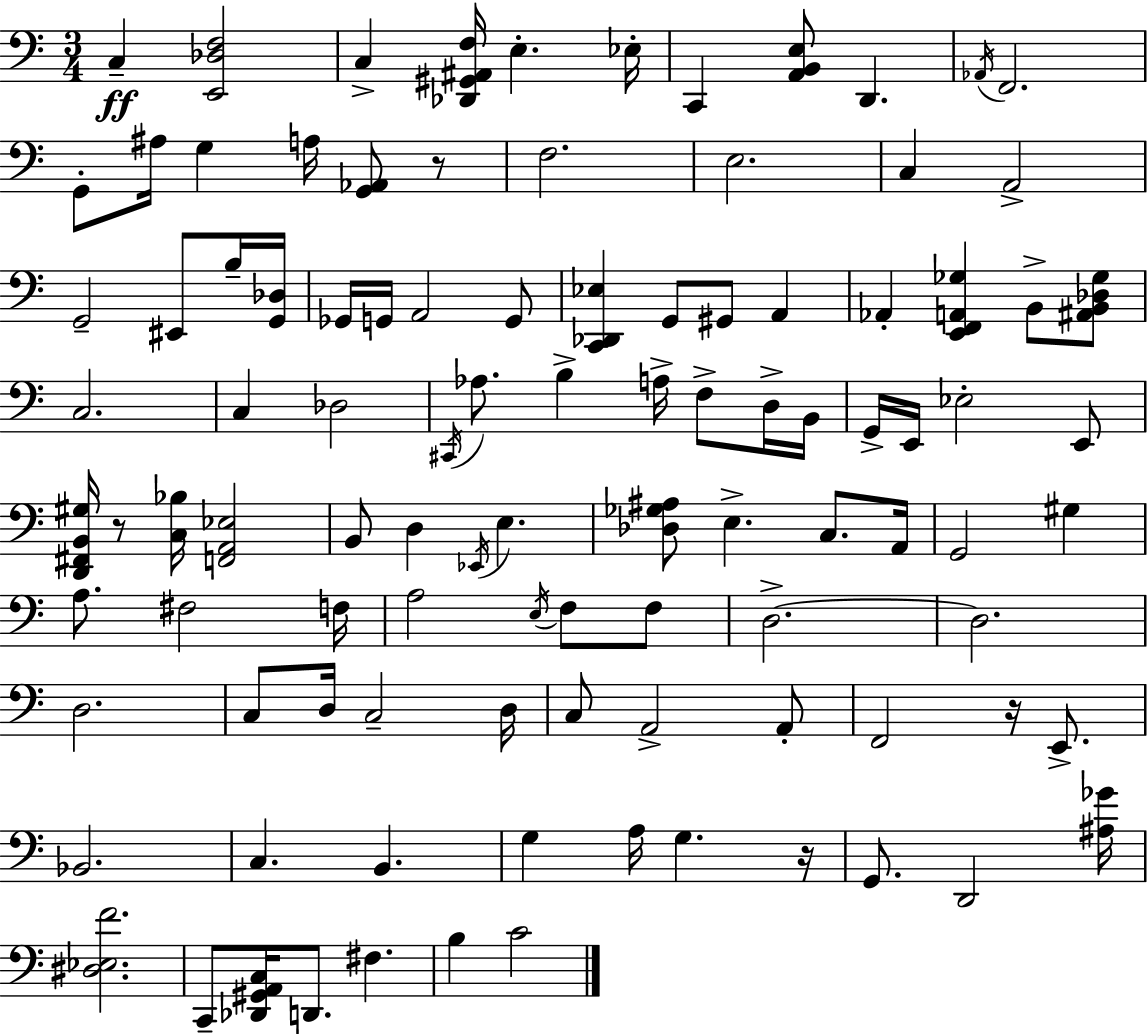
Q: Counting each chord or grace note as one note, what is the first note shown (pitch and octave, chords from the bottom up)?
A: C3